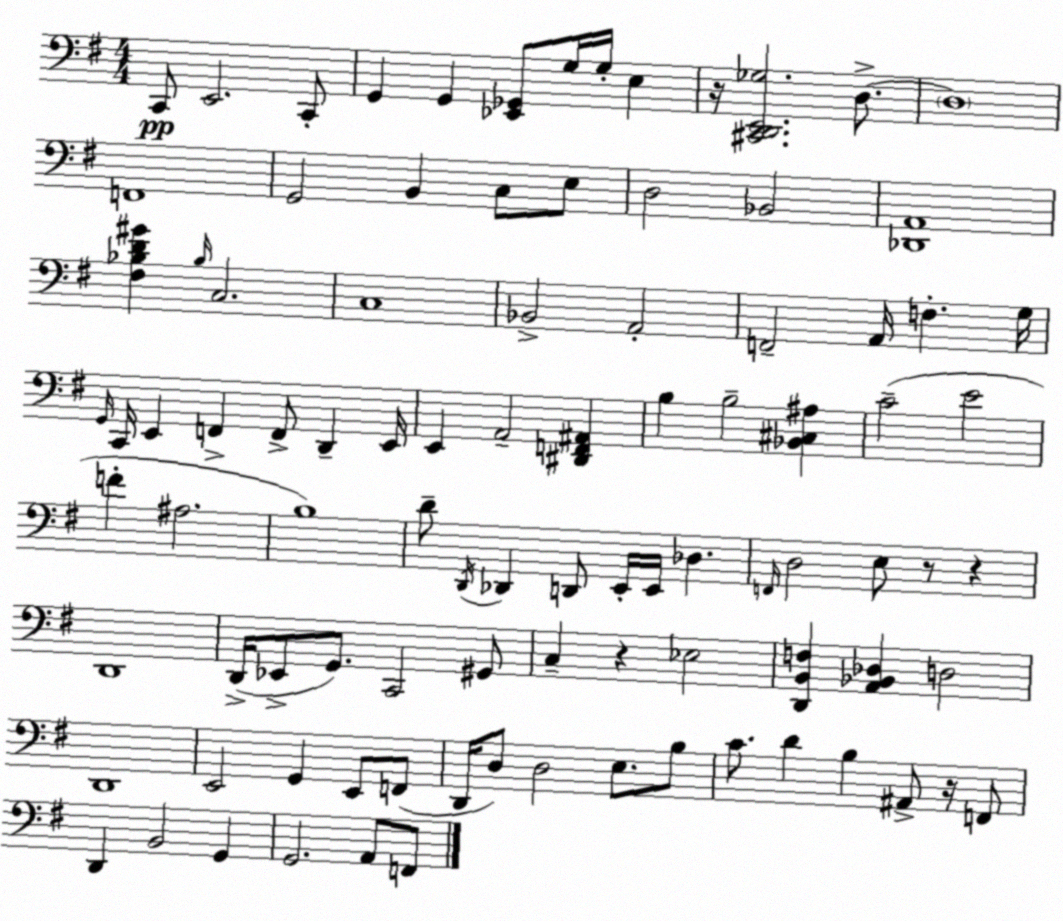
X:1
T:
M:4/4
L:1/8
K:Em clef=bass
!pp!C,, E,,6 .C,, | G,,2 G,,2 [_E,,_G,,] =G,/2 .=G,/2 =E,2 | z/2 [^C,,D,,E,,_G,]6 !accent!D,3/2- | D,8 |
=F,,8 | G,,4 B,,2 C, E, | D,4 _B,,4 | [_D,,A,,]8 |
[F,_B,D^G]2 {_B,/2} C,6 | C,8 | !accent!_B,,4 .A,,4 | !tenuto!=F,,4 A,,/2 .=F,3 G,/2 |
{G,,/2} C,,/2 E,,2 !accent!=F,,2 !accent!=F,, !tenuto!D,,2 E,,/2 | E,,2 !tenuto!A,,4 [^D,,=F,,^A,,]2 | B,2 !tenuto!B,4 [_B,,^C,^A,]2 | (!tenuto!C4 E4 |
.=F2 ^A,6 | B,8) | !tenuto!D {/D,,/2} _D,,2 =D,, .E,,/2 E,,/2 _D,3 | {=F,,/2} D,4 E, z z2 |
D,,8 | (!accent!D,,/2 !accent!_E,, G,,3/2) C,,4 ^G,, | !tenuto!C,2 z2 _E,4 | [D,,B,,=F,]2 [A,,_B,,_D,]2 =D,4 |
D,,8 | E,,4 G,,2 E,, (=F,, | D,,/2 D,) D,4 E,3/2 B, | C3/2 D2 B,2 !accent!^A,, z/2 =F,, |
D,,2 B,,4 G,,2 | G,,6 A,, =F,, |]